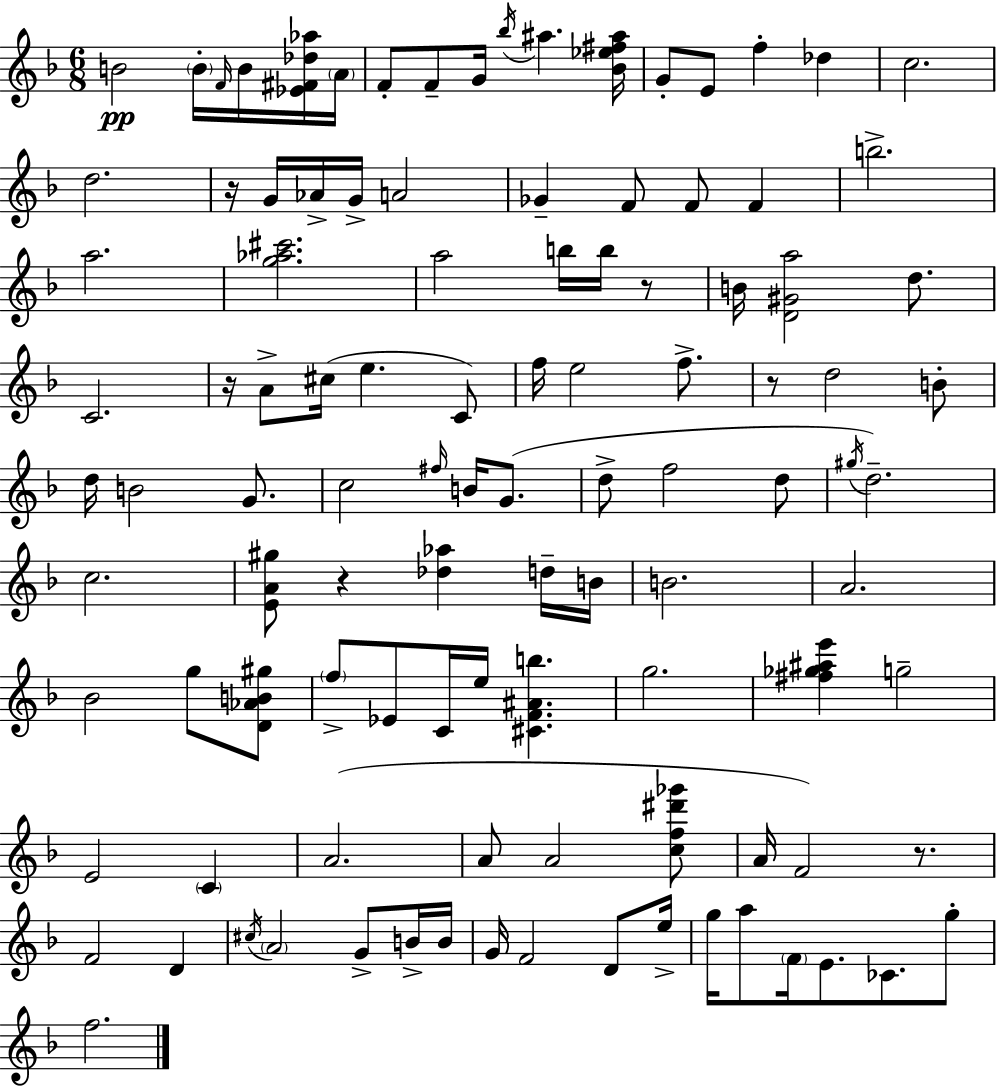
B4/h B4/s {F4/s} B4/s [Eb4,F#4,Db5,Ab5]/s A4/s F4/e F4/e G4/s {Bb5/s} A#5/q. [Bb4,Eb5,F#5,A#5]/s G4/e E4/e F5/q Db5/q C5/h. D5/h. R/s G4/s Ab4/s G4/s A4/h Gb4/q F4/e F4/e F4/q B5/h. A5/h. [G5,Ab5,C#6]/h. A5/h B5/s B5/s R/e B4/s [D4,G#4,A5]/h D5/e. C4/h. R/s A4/e C#5/s E5/q. C4/e F5/s E5/h F5/e. R/e D5/h B4/e D5/s B4/h G4/e. C5/h {F#5/s} B4/s G4/e. D5/e F5/h D5/e {G#5/s} D5/h. C5/h. [E4,A4,G#5]/e R/q [Db5,Ab5]/q D5/s B4/s B4/h. A4/h. Bb4/h G5/e [D4,Ab4,B4,G#5]/e F5/e Eb4/e C4/s E5/s [C#4,F4,A#4,B5]/q. G5/h. [F#5,Gb5,A#5,E6]/q G5/h E4/h C4/q A4/h. A4/e A4/h [C5,F5,D#6,Gb6]/e A4/s F4/h R/e. F4/h D4/q {C#5/s} A4/h G4/e B4/s B4/s G4/s F4/h D4/e E5/s G5/s A5/e F4/s E4/e. Cb4/e. G5/e F5/h.